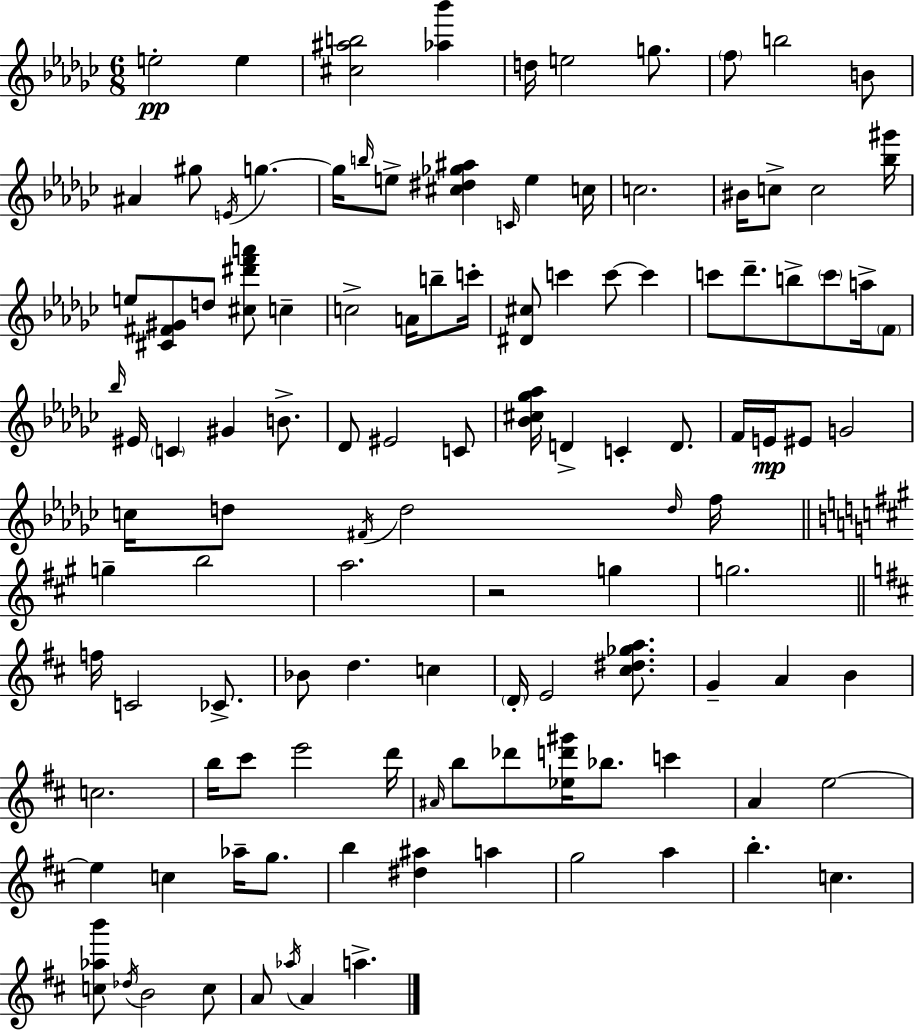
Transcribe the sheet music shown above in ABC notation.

X:1
T:
M:6/8
L:1/8
K:Ebm
!pp!.=e4 =e2 | [^c^a=b]4 [_a_b']2 | =d/2 =e4 =g3/2 | f =b4 =B |
^A2 ^g {/=E/2} =g3- | =g/2 {=b/2} !accent!=e [^c^d_g^a]2 {=C/2} =e2 =c/2 | =c6 | ^B/2 !accent!=c =c4 [_b^g']/2 |
=e [^C^F^G] =d [^c^d'=f'=a'] !tenuto!=c2 | !accent!=c4 =A/2 !tenuto!=b .=c'/2 | [^D^c] =c'2 =c'- =c'2 | =c' !tenuto!d'3/2 !accent!=b =c' !accent!=a/2 F |
{b/2} ^E/2 =C2 ^G2 !accent!=B3/2 | D ^E4 =C | [B^cga]/2 !accent!=D2 .=C2 =D3/2 | F/2 !mp!=E/2 ^E =G4 |
=c/2 =d {/^F/2} =d4 {=d/2} =f/2 ||
K:A
!tenuto!=g2 b4 | a6 | z4 =g2 | =g6 ||
K:Bm
=f/2 =C4 !accent!_C3/2 | _B d3 =c2 | .D/2 E4 [c^d_ga]3/2 | !tenuto!G2 A2 B2 |
=c6 | b/2 c' e'4 d'/2 | {^A/2} b _d' [_e=d'^g']/2 _b3/2 =c'2 | A2 e4- |
e2 =c2 !tenuto!_a/2 g3/2 | b2 [^d^a]2 =a2 | g4 a2 | .b3 =c3 |
[=c_ab'] {/_d/2} B4 =c | A {/_a/2} =A2 !accent!=a3 |]